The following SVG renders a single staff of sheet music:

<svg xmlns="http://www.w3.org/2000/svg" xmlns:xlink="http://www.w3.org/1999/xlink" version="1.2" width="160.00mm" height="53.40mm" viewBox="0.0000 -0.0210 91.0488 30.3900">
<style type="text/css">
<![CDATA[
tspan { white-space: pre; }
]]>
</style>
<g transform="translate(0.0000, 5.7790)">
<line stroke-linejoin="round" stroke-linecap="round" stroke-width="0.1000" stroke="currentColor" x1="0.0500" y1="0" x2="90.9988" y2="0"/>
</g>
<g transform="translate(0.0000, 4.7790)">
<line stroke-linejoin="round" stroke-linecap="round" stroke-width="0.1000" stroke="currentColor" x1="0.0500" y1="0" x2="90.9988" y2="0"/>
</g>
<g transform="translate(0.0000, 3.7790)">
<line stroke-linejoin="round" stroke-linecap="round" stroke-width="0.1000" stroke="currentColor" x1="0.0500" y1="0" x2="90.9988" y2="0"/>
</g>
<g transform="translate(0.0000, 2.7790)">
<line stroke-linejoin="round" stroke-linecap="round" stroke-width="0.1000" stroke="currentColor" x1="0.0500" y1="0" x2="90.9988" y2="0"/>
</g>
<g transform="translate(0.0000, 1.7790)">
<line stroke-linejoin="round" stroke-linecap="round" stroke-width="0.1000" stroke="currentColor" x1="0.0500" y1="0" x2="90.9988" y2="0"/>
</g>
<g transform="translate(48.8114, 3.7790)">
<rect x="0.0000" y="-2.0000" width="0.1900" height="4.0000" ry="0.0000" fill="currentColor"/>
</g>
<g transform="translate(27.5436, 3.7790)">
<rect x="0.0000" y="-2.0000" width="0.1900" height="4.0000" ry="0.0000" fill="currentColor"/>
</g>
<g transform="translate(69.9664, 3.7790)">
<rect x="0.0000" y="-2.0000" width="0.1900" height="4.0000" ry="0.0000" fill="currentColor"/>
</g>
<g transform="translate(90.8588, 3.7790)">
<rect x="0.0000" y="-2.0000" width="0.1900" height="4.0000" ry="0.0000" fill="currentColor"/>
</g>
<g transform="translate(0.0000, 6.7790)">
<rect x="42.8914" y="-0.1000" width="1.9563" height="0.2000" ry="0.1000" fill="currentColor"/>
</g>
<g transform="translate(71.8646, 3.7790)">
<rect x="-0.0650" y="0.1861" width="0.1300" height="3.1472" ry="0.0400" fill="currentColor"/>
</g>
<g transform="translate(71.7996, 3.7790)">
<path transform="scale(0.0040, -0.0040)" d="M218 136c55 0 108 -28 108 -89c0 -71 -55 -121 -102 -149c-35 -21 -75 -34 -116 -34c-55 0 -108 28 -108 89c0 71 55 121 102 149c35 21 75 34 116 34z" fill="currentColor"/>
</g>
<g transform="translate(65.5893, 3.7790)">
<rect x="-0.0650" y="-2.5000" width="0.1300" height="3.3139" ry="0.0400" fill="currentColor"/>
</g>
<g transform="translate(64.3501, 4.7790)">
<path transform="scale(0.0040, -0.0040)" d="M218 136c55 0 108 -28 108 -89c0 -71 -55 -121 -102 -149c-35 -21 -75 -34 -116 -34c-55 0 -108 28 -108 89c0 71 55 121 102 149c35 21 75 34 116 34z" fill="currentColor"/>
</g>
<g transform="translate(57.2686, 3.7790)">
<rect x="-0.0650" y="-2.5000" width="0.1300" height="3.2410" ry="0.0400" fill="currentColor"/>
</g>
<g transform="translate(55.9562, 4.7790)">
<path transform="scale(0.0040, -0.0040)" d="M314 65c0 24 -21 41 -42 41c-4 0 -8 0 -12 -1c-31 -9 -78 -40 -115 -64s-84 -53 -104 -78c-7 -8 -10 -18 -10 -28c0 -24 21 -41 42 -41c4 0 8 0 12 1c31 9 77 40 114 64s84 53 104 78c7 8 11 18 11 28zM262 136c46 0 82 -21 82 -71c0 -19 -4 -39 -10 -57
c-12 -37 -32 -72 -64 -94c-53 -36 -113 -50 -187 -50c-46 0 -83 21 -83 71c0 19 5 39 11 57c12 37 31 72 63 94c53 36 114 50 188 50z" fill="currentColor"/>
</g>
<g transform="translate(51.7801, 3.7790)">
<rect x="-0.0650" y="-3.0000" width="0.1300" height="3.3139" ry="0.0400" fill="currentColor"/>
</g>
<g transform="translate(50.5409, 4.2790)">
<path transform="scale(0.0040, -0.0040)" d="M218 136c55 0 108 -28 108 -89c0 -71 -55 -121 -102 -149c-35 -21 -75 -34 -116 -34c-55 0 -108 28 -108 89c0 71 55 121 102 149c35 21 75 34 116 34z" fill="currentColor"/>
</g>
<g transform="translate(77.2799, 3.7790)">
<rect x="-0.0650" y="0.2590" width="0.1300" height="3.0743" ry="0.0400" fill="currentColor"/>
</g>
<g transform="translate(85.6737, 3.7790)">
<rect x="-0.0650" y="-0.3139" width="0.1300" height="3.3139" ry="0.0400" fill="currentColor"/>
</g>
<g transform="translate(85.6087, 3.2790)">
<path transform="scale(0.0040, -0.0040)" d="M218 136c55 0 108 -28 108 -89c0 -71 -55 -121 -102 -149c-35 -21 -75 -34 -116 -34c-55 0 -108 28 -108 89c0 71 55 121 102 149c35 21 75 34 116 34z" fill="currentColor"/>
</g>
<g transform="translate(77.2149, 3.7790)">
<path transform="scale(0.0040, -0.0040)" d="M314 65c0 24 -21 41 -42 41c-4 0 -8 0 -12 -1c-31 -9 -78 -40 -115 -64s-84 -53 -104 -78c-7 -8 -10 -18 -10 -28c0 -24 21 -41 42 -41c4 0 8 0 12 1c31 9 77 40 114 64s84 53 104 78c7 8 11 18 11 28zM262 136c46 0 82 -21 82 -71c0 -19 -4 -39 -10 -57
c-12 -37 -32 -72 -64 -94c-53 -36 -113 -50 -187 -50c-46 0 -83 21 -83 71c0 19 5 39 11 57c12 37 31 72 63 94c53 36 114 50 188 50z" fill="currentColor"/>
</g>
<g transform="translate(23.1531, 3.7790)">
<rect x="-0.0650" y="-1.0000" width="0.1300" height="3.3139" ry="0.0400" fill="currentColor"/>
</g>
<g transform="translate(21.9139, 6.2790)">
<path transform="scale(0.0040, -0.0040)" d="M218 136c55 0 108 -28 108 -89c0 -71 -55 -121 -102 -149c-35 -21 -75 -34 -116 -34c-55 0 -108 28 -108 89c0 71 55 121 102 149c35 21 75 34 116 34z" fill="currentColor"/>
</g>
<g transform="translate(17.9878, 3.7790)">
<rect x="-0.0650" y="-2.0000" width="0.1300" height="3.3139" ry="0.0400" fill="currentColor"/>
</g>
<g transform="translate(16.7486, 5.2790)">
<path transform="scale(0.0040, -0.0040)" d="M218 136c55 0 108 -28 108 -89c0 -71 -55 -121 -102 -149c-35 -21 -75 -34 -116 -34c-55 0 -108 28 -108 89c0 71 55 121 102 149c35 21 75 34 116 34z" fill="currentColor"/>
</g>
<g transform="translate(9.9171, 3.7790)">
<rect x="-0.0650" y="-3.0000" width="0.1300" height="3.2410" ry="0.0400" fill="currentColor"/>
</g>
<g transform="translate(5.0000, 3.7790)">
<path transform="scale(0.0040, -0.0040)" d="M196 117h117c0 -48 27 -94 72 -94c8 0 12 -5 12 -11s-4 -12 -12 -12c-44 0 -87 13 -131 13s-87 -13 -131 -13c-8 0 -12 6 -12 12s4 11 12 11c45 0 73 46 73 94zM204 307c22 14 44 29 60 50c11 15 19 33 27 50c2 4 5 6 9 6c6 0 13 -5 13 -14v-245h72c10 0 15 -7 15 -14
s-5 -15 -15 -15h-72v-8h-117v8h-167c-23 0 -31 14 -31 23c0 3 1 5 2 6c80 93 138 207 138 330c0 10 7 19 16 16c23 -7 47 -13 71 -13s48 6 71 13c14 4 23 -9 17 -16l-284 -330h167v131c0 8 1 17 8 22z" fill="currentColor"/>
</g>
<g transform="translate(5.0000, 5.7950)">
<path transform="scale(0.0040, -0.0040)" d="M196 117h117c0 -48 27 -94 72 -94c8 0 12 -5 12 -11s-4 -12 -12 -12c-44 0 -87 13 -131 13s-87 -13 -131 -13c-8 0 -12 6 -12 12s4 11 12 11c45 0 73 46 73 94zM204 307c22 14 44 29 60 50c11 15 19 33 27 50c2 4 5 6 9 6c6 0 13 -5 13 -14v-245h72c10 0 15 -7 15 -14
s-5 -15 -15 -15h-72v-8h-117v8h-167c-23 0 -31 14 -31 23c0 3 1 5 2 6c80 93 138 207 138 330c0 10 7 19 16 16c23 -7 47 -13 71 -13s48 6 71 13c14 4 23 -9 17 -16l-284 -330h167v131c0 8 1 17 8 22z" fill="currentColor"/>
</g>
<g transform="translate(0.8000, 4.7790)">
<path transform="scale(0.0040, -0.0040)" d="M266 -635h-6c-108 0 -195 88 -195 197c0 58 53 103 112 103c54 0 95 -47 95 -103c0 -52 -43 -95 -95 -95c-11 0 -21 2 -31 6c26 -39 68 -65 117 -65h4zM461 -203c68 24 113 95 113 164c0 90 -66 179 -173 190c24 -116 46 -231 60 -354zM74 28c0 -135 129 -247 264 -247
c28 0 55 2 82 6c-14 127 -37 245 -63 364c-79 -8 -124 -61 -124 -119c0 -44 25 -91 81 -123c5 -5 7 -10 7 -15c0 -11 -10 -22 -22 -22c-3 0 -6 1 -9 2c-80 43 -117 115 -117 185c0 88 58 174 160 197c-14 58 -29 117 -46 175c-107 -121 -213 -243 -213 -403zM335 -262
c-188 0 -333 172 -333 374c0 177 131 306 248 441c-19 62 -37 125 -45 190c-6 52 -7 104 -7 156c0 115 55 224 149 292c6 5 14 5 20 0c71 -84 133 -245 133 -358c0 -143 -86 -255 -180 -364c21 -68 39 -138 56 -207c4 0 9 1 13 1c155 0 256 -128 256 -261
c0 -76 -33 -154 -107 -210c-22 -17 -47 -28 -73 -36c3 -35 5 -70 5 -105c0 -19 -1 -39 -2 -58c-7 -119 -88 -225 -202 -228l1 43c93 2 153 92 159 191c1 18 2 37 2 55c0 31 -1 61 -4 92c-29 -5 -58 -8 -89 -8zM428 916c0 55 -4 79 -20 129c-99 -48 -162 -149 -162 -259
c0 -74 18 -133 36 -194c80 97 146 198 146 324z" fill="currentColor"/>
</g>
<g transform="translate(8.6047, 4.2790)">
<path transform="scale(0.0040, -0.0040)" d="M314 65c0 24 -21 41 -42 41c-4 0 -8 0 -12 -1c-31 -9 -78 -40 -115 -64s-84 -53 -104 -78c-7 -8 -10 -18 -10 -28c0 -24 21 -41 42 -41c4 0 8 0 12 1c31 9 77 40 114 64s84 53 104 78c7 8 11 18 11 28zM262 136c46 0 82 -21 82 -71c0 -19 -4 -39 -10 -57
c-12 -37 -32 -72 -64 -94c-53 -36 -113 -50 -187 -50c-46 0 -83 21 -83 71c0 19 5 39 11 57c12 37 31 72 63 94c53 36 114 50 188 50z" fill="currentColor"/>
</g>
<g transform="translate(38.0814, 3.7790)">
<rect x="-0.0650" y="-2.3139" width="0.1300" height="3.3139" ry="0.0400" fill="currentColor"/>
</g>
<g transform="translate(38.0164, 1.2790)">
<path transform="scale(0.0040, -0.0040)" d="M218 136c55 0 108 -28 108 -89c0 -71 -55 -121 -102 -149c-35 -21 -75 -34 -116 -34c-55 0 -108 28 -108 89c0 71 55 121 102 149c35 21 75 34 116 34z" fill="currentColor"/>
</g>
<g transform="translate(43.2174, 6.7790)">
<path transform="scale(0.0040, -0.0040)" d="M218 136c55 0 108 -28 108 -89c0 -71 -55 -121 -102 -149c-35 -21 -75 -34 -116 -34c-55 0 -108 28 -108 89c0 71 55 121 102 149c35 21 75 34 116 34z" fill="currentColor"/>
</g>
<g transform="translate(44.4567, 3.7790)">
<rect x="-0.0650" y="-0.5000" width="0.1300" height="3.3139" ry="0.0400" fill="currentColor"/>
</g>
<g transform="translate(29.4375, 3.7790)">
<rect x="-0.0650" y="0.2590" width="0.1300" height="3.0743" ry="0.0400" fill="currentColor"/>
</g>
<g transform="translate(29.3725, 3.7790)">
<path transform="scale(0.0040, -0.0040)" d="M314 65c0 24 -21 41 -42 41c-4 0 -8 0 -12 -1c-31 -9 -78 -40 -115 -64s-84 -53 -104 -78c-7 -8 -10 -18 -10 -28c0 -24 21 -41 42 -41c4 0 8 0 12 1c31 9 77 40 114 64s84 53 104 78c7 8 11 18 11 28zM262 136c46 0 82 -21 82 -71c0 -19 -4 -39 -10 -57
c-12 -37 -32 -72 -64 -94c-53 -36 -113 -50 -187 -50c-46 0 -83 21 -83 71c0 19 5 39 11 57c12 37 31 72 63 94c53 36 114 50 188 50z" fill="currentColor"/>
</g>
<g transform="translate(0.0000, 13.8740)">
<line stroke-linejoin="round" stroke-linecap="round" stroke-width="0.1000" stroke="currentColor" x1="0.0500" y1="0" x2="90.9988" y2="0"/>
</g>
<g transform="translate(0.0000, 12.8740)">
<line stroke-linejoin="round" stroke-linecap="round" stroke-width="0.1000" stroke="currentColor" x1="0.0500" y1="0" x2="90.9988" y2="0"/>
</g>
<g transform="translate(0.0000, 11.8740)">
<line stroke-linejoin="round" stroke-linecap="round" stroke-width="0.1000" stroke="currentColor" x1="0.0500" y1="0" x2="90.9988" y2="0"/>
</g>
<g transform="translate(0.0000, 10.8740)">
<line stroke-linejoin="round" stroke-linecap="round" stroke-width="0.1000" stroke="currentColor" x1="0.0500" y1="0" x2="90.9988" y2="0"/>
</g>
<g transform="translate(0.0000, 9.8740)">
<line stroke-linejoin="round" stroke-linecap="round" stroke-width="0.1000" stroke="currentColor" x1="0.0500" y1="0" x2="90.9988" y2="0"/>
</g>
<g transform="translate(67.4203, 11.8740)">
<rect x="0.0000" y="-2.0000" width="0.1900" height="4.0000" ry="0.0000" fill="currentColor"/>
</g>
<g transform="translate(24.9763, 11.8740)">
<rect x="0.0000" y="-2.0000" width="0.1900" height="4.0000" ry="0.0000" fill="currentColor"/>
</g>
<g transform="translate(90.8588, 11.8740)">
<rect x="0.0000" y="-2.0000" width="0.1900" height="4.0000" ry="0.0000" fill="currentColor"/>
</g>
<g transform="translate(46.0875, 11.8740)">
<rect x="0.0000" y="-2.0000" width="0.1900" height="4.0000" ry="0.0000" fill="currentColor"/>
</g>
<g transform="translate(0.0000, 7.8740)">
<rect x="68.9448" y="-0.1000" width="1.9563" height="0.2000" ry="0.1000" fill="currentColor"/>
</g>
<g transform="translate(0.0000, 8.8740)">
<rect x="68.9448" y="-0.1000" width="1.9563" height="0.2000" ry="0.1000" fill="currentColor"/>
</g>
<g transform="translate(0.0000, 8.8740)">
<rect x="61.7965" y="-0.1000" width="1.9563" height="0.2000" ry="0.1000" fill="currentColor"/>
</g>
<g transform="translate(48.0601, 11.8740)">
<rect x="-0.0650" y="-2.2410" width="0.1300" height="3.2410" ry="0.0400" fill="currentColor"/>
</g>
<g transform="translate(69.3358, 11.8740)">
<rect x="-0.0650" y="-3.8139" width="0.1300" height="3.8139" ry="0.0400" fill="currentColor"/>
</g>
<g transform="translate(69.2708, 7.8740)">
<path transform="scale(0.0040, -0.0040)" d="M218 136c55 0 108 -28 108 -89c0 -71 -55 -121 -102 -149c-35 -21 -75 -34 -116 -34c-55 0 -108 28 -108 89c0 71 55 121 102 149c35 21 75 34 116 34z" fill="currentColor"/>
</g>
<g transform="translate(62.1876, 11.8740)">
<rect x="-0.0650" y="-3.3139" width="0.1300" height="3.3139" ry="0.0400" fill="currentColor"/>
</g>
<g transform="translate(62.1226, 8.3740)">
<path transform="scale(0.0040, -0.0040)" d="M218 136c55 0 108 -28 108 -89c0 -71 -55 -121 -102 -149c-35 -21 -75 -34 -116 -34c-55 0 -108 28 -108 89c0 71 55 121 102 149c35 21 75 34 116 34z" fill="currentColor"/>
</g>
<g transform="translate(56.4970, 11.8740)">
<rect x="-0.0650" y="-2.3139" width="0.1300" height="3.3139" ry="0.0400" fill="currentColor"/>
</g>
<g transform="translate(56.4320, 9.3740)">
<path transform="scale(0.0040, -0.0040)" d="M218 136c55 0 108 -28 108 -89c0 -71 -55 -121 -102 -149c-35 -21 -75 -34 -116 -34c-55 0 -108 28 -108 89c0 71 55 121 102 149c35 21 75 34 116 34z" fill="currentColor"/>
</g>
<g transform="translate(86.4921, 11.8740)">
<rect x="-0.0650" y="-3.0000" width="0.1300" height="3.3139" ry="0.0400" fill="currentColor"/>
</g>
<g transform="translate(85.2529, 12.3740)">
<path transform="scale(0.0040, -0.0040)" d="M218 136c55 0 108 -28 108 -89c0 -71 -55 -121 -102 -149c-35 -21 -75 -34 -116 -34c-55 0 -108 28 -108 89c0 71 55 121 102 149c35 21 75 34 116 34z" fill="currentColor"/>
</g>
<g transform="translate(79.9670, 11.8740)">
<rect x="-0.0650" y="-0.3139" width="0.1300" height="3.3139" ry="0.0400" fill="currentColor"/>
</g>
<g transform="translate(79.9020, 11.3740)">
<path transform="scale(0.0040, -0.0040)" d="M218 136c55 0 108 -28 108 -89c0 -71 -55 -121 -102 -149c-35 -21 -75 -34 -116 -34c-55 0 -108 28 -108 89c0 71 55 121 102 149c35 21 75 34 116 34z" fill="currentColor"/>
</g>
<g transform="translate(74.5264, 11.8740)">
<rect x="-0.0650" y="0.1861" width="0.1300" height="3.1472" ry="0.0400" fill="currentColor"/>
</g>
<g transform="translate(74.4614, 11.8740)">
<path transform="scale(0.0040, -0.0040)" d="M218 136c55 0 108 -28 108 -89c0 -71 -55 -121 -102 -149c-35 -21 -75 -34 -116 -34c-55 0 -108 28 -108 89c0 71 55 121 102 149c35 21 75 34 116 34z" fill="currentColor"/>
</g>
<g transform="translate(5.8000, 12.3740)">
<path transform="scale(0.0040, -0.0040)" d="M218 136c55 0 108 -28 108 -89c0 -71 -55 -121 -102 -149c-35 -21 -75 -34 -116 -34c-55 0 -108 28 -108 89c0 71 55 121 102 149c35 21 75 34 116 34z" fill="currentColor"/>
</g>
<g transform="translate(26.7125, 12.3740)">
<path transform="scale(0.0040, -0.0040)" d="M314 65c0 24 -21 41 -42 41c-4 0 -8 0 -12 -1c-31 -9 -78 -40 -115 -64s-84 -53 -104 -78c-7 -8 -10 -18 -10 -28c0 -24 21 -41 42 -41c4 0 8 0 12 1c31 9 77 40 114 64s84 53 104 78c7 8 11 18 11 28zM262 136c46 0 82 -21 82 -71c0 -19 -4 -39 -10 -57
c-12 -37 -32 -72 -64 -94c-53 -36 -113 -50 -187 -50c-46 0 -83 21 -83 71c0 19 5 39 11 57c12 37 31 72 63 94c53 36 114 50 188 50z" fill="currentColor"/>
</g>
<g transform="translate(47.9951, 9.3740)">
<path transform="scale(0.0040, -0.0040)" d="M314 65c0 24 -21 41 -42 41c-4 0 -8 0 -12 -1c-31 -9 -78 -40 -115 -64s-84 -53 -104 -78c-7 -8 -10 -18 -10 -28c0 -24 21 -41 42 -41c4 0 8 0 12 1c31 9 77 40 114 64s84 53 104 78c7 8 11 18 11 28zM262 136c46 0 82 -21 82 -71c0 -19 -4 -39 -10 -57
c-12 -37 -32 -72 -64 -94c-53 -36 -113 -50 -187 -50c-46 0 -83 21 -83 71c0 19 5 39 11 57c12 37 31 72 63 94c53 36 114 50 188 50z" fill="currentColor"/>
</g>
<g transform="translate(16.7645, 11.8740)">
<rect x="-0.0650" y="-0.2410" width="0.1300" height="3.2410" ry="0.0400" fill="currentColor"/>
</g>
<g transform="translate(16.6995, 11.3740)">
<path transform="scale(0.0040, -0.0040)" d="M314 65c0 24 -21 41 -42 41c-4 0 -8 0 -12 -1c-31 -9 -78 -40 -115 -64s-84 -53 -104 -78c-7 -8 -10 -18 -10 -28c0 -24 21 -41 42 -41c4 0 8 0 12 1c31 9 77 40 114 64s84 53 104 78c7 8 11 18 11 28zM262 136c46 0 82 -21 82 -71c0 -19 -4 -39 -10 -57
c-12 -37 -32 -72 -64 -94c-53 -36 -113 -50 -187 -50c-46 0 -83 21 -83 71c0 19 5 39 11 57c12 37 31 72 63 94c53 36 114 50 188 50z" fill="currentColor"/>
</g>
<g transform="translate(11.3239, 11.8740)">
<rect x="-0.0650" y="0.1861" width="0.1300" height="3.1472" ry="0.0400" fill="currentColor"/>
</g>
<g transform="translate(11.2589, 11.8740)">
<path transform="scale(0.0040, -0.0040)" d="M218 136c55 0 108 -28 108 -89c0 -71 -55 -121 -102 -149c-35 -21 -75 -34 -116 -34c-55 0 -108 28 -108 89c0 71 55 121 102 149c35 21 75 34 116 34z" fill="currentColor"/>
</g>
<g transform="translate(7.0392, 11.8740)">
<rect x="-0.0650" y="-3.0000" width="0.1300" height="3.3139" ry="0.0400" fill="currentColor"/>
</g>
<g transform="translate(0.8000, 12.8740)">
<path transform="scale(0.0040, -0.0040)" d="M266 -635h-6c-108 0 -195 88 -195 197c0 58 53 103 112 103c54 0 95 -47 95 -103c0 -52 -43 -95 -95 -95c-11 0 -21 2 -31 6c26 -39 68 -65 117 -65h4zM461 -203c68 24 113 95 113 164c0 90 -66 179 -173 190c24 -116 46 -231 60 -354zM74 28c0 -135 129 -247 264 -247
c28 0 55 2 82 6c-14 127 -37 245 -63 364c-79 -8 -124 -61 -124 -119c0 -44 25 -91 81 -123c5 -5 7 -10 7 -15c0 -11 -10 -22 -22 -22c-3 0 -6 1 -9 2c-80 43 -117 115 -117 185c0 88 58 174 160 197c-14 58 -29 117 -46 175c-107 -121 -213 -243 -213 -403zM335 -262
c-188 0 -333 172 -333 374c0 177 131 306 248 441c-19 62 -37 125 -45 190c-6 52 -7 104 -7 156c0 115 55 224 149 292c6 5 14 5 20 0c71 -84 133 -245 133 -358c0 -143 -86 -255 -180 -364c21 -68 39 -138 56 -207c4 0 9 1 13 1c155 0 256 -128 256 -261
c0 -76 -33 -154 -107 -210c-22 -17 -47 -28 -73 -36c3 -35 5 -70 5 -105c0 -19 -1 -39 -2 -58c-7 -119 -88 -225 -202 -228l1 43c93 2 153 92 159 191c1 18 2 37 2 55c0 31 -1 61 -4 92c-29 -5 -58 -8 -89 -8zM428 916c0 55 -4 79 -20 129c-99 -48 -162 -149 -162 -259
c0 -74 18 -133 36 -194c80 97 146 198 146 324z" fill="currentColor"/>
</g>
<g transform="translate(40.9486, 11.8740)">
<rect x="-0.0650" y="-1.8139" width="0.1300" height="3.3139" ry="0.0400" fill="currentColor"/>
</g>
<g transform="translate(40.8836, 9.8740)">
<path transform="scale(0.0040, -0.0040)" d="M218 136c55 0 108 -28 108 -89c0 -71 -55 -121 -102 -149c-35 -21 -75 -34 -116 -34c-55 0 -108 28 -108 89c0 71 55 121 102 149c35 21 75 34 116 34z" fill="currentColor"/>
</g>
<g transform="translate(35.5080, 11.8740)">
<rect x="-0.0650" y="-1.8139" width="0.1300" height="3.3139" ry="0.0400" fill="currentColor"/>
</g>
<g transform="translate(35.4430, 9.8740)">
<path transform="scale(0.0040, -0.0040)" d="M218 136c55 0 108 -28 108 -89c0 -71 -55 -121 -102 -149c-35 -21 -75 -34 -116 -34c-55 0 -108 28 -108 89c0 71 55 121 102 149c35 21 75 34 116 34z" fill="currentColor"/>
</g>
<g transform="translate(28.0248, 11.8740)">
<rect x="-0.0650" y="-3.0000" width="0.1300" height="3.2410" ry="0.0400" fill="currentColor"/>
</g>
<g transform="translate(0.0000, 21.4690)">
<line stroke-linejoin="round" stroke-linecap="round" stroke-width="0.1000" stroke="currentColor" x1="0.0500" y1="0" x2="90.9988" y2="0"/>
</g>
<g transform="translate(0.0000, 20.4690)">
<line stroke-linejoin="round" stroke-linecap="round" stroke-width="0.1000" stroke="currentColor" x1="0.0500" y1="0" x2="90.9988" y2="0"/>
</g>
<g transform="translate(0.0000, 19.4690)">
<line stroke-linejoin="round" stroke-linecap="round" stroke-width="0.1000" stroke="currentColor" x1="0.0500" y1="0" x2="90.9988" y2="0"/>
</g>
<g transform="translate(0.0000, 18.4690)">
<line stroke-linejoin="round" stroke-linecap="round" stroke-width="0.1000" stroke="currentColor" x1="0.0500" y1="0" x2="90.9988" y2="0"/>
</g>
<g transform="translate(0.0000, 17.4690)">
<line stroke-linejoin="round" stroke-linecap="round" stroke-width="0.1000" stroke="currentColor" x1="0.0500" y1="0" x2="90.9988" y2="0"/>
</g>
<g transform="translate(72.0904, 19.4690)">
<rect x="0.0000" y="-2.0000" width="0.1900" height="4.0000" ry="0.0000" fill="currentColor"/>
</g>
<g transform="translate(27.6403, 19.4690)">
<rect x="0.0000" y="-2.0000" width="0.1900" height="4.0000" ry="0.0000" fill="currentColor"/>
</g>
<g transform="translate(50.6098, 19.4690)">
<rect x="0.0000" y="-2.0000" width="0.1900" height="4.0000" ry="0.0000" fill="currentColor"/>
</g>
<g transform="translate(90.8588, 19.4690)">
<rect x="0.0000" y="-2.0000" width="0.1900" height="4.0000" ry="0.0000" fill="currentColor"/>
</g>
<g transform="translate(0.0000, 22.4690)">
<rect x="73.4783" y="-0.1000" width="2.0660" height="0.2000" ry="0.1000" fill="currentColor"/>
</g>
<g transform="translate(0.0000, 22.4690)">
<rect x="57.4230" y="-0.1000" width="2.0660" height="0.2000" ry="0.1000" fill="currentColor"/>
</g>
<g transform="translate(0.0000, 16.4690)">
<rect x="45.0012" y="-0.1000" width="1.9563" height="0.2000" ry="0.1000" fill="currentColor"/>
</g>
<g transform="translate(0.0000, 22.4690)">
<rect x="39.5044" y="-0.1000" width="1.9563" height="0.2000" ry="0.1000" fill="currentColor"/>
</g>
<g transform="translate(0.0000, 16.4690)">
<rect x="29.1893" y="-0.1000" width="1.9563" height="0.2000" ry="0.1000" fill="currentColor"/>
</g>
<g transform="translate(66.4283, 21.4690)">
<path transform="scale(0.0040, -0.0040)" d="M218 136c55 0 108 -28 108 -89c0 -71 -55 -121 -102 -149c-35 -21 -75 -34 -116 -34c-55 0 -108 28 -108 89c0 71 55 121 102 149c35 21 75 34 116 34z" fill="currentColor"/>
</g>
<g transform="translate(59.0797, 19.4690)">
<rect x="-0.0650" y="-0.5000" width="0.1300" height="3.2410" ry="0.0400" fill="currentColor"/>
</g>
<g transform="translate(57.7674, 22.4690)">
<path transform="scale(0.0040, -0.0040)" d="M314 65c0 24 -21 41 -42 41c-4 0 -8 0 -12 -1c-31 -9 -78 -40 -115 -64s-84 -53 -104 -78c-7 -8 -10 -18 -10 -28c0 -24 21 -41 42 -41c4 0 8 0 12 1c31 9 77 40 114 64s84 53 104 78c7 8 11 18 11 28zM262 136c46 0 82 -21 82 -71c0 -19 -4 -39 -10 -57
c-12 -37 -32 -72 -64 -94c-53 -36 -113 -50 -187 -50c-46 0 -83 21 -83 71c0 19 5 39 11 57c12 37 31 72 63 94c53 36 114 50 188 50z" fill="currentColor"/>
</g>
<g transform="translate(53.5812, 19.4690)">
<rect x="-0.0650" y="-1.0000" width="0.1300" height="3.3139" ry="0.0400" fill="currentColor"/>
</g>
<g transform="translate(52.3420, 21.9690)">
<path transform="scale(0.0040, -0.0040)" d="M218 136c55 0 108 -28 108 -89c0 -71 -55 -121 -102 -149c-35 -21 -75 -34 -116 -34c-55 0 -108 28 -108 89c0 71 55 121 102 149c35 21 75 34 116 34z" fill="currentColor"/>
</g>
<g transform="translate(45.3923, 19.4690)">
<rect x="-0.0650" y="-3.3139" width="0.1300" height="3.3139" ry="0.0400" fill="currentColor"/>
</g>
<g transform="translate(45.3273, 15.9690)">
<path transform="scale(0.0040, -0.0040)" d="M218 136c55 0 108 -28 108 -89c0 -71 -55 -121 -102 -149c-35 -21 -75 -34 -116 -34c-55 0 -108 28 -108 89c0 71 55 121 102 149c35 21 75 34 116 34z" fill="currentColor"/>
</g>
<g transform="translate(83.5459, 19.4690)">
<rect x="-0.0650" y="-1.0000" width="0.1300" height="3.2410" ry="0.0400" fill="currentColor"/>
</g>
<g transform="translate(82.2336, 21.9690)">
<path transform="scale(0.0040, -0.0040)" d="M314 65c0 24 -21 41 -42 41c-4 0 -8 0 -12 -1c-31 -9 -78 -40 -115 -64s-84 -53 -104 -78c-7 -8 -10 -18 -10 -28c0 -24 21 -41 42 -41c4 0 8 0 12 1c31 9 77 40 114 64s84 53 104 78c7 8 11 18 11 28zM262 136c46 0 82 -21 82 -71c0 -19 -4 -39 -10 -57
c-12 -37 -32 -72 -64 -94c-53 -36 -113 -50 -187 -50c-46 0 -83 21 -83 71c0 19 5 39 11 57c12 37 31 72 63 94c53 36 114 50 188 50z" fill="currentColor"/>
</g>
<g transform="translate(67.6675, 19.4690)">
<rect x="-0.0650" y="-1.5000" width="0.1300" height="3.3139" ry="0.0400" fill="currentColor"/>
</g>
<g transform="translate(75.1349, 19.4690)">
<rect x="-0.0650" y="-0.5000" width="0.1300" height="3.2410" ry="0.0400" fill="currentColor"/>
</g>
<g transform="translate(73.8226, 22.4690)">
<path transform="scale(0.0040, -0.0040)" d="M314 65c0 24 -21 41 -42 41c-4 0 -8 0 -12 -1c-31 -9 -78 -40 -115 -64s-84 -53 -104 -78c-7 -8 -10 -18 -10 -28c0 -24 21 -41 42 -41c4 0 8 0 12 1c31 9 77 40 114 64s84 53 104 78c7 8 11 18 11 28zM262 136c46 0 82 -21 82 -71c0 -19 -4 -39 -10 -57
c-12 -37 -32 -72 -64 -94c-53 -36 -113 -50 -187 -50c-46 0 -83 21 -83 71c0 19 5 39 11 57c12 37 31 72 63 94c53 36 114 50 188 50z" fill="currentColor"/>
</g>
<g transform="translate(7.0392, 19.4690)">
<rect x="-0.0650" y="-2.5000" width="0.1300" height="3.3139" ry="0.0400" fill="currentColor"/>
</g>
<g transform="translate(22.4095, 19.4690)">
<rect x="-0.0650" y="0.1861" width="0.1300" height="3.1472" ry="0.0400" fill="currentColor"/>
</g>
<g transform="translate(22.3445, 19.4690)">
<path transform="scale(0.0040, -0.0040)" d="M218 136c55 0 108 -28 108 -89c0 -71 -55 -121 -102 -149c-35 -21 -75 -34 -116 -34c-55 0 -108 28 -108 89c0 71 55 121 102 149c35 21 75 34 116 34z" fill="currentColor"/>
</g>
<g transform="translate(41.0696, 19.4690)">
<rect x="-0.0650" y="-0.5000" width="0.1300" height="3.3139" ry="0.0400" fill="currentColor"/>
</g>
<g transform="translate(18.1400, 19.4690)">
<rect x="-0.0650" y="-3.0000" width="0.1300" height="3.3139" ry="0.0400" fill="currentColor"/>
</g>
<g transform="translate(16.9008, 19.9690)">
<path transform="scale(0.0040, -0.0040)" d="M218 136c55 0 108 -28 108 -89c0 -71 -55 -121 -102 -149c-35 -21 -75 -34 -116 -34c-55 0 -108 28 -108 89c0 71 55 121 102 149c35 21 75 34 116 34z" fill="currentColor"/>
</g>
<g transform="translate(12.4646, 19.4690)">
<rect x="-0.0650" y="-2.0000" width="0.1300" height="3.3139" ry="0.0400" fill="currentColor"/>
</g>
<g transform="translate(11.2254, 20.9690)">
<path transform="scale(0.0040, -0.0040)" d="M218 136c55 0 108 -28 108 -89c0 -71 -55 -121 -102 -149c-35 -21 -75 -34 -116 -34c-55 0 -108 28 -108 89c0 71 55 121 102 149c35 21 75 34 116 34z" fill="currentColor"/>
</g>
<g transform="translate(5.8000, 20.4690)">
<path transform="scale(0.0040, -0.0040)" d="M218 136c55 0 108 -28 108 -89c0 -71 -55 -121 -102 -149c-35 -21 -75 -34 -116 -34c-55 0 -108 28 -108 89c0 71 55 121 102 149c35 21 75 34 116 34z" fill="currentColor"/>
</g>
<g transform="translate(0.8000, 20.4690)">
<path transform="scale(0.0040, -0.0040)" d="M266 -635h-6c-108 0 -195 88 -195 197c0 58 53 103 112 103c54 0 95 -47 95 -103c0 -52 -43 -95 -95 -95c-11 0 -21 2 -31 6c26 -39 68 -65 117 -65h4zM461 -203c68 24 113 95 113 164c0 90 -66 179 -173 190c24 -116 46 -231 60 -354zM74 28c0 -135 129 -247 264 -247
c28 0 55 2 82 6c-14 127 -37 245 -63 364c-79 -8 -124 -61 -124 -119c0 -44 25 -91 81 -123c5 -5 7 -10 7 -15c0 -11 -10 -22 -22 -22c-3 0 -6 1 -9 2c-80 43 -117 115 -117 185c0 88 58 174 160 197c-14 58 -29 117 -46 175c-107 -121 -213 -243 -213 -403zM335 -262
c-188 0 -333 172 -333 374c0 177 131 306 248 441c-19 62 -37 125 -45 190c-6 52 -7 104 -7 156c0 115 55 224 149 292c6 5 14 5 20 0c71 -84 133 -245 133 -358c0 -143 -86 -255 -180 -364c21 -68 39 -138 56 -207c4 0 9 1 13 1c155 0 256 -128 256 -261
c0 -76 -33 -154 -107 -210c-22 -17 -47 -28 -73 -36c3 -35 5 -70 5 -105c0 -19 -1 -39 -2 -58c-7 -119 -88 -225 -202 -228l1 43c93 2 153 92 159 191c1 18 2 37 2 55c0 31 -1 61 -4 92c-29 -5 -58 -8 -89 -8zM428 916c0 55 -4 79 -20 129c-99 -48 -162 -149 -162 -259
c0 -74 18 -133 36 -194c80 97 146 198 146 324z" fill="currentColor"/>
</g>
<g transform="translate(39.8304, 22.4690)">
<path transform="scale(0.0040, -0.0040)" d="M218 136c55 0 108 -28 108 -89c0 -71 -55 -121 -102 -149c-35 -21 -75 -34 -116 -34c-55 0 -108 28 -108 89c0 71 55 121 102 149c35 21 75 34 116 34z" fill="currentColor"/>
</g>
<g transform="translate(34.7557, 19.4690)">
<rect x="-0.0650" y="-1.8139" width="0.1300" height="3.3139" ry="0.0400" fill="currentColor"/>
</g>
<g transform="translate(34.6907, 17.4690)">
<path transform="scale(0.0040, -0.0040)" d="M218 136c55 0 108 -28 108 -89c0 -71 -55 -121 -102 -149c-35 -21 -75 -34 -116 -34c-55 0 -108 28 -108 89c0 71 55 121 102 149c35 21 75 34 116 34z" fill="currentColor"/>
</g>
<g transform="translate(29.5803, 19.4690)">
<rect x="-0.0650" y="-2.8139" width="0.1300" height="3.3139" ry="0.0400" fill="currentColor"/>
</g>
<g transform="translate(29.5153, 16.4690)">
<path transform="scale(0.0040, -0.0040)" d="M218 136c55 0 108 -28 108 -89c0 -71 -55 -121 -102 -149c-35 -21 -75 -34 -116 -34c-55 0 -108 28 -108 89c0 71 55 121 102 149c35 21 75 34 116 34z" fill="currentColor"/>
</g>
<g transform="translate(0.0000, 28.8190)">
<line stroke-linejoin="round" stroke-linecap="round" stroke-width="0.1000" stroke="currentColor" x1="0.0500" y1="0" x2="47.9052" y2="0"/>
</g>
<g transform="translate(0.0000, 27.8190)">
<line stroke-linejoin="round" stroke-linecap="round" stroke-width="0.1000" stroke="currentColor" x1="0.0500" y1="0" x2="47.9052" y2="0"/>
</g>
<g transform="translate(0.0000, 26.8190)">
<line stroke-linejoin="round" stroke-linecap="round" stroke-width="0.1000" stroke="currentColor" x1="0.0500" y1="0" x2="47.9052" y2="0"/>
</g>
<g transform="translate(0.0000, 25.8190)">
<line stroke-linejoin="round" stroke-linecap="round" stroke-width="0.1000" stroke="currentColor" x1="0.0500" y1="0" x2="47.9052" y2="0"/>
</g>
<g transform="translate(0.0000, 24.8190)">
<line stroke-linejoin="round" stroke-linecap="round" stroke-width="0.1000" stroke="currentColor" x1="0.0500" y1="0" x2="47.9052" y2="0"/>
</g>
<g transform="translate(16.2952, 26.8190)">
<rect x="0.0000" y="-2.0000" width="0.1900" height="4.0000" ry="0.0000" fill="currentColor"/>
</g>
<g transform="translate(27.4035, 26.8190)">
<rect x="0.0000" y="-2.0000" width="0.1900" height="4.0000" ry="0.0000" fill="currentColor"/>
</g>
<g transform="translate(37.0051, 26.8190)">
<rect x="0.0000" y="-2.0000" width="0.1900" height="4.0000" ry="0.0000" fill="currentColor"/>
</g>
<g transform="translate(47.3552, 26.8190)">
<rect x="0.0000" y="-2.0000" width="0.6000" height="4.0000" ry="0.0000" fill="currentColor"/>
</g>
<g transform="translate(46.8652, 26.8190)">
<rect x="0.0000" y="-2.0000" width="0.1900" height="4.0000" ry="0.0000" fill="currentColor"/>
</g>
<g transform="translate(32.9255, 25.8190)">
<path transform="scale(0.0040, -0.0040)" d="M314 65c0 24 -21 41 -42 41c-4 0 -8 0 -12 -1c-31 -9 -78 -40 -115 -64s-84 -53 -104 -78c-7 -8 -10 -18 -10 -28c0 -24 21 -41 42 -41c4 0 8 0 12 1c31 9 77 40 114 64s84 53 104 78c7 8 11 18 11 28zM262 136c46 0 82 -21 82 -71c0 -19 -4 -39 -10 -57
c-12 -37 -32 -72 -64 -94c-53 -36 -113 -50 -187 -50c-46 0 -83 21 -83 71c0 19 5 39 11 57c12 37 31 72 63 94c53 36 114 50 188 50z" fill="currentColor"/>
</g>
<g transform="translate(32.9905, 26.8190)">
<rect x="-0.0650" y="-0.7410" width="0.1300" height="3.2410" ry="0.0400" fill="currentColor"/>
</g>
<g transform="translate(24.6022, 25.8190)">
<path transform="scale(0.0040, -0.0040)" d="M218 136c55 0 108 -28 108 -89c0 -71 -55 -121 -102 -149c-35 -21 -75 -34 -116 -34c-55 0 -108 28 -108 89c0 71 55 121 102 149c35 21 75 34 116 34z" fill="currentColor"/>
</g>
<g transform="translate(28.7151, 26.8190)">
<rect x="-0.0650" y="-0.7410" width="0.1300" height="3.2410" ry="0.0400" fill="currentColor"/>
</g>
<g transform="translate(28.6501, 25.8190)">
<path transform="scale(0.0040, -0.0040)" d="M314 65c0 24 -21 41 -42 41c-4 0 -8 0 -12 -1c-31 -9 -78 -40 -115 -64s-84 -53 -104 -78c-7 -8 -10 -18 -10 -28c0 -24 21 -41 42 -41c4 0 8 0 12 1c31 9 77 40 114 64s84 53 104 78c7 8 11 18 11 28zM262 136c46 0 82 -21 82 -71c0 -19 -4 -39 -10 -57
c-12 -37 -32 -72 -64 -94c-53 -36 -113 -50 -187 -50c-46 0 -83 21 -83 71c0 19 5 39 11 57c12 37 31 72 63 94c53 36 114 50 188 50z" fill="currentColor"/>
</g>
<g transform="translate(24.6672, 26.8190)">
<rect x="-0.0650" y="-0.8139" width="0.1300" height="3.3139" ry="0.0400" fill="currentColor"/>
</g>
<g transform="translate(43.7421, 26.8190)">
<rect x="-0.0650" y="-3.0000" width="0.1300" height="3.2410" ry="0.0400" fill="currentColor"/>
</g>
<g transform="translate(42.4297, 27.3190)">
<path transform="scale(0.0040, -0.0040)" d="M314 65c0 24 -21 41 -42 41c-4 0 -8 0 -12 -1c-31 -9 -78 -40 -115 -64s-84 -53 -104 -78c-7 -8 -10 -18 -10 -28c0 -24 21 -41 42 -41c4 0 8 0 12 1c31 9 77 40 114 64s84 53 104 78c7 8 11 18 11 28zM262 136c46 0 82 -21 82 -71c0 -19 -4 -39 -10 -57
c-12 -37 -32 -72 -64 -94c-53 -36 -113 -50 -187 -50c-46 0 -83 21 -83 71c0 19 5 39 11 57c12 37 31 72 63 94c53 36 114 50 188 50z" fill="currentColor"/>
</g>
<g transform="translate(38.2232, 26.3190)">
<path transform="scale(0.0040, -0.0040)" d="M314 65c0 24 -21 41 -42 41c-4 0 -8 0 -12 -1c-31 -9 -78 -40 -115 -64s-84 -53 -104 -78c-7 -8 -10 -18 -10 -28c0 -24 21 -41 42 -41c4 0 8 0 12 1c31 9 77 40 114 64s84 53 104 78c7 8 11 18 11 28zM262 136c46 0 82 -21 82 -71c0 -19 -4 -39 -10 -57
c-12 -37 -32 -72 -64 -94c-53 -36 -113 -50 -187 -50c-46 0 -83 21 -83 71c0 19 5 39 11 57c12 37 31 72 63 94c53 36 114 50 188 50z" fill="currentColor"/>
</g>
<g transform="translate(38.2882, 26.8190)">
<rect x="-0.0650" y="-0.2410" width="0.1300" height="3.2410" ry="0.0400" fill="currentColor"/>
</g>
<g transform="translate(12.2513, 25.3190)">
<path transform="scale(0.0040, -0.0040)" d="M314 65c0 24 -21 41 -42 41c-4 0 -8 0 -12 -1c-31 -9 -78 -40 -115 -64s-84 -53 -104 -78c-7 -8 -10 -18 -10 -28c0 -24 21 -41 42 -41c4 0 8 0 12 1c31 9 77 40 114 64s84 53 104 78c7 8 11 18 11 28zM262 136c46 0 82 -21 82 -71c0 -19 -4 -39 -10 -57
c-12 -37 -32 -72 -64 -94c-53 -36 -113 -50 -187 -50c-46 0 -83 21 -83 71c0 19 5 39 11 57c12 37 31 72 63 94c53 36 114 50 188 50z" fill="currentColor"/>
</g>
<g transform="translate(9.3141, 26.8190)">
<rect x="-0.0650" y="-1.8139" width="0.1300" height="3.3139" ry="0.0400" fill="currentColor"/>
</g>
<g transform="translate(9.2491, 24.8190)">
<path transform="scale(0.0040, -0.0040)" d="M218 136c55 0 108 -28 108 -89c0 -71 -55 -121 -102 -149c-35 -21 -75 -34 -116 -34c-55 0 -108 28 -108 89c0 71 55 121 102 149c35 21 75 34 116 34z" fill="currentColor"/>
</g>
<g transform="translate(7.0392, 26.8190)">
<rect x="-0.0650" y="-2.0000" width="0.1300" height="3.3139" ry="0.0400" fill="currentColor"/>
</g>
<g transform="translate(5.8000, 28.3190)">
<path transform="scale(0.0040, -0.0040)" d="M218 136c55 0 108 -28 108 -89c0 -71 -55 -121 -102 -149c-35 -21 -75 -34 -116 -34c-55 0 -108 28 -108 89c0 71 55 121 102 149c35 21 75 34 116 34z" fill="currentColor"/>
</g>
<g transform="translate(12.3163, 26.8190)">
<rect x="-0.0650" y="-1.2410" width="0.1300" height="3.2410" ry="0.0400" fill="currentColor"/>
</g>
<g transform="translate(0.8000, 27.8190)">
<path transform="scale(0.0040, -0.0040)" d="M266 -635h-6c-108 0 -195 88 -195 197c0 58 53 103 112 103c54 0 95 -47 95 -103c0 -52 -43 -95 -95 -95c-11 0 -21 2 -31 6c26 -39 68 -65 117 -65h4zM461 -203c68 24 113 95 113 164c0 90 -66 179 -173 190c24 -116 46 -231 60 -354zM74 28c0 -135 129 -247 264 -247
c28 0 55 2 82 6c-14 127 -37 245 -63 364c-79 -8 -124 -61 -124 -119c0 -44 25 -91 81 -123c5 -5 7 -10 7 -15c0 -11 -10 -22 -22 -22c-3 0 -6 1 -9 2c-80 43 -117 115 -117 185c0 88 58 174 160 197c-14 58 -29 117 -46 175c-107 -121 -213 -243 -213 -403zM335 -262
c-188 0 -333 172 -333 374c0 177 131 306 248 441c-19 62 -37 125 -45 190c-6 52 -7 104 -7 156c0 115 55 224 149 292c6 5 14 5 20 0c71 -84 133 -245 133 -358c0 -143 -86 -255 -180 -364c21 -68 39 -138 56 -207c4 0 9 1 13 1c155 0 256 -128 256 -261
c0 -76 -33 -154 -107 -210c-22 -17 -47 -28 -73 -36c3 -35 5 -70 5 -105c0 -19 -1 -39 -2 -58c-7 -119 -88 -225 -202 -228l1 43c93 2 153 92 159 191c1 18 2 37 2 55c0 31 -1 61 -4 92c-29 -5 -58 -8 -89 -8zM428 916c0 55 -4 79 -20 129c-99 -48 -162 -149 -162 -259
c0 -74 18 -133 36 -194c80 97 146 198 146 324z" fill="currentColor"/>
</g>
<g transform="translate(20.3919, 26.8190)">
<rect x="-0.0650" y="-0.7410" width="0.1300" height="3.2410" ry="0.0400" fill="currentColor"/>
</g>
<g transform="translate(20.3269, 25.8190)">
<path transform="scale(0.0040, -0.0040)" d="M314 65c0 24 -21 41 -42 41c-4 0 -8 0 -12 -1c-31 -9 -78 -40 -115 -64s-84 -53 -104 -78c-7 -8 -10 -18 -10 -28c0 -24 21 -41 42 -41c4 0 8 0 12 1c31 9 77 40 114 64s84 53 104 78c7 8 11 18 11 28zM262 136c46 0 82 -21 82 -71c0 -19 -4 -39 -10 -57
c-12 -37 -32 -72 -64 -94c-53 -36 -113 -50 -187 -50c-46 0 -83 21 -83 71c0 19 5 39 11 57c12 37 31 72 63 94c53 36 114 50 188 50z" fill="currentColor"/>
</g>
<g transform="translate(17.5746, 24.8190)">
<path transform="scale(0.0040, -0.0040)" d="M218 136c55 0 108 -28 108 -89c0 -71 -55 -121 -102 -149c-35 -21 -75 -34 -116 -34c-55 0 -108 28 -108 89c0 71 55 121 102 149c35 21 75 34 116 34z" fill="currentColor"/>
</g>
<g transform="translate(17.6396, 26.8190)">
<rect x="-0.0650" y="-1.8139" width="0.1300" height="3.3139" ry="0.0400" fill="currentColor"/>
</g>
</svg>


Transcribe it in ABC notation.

X:1
T:
M:4/4
L:1/8
K:C
A4 F2 D2 | B4 g2 C2 | A2 G4 G2 | B2 B4 c2 |
A2 B2 c4 | A4 f2 f2 | g4 g2 b2 | c'2 B2 c2 A2 |
G2 F2 A2 B2 | a2 f2 C2 b2 | D2 C4 E2 | C4 D4 |
F2 f2 e4 | f2 d4 d2 | d4 d4 | c4 A4 |]